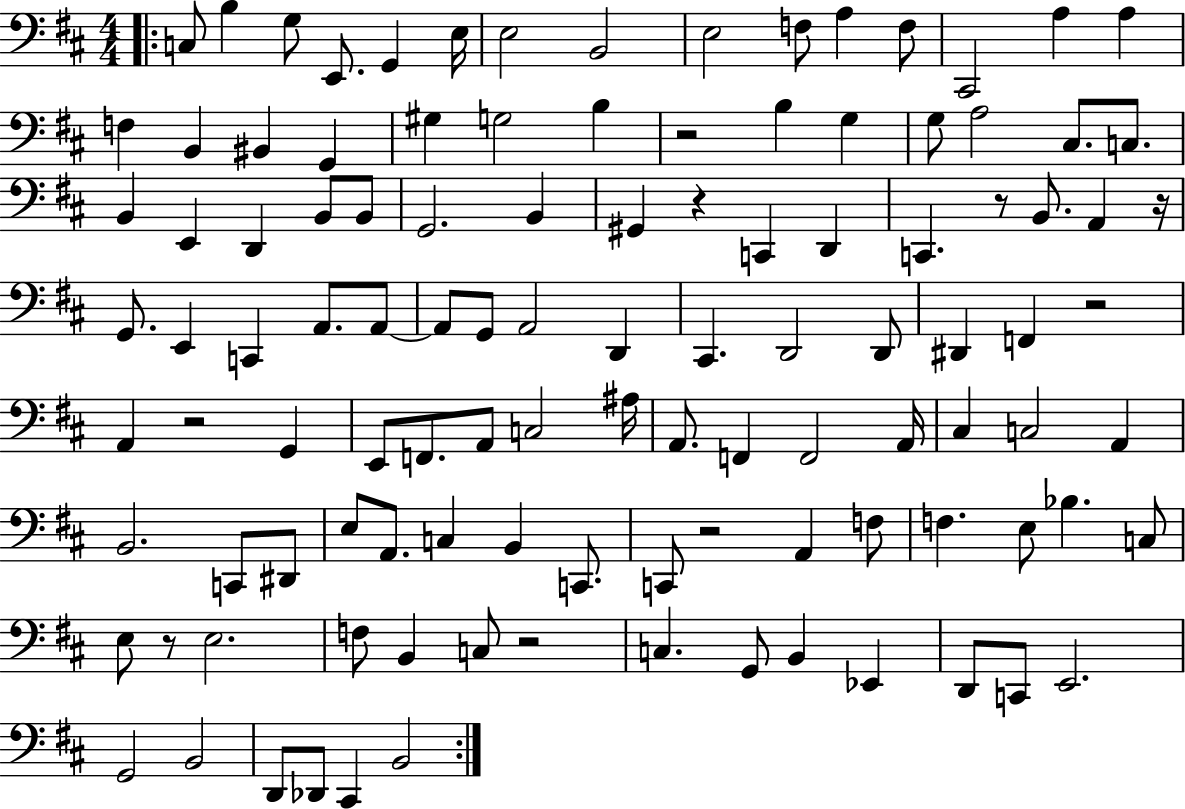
X:1
T:
M:4/4
L:1/8
K:D clef=bass
|: =C, B,2 G, E,,3/2 G,,2 E,/2 | E,4 B,,4 | E,4 =F, A,2 =F, | C,,4 A,2 A,2 |
=F,2 B,,2 ^B,,2 G,,2 | ^G,2 =G,4 B,2 | z4 B,2 G,2 | G, A,4 C,3/2 =C,3/2 |
B,,2 E,,2 D,,2 B,, B,, | G,,6 B,,2 | ^G,,2 z2 =C,,2 D,,2 | =C,,3 z B,,3/2 A,,2 z/2 |
G,,3/2 E,,2 =C,,2 A,,3/2 A,,- | A,, G,, A,,4 D,,2 | C,,3 D,,4 D,, | ^D,,2 =F,,2 z4 |
A,,2 z4 G,,2 | E,, =F,,3/2 A,, =C,4 ^A,/2 | A,,3/2 =F,,2 =F,,4 A,,/2 | C,2 =C,4 A,,2 |
B,,6 =C,, ^D,, | E, A,,3/2 =C,2 B,,2 =C,,3/2 | =C,, z4 A,,2 =F, | =F,3 E, _B,3 =C, |
E, z E,6 | =F, B,,2 =C, z4 | =C,3 G,, B,,2 _E,,2 | D,, =C,, E,,6 |
G,,4 B,,4 | D,, _D,, C,,2 B,,4 :|